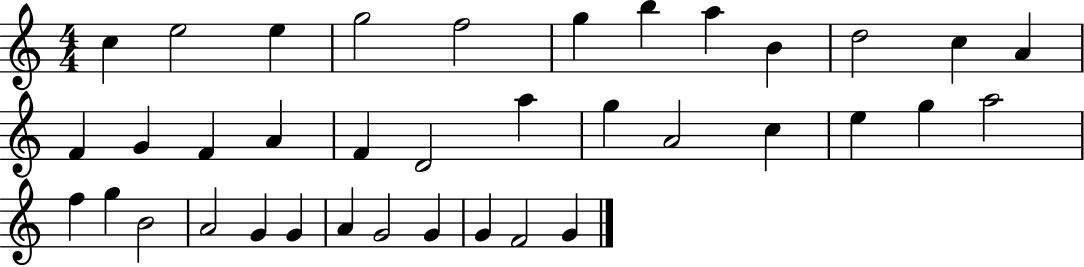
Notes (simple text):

C5/q E5/h E5/q G5/h F5/h G5/q B5/q A5/q B4/q D5/h C5/q A4/q F4/q G4/q F4/q A4/q F4/q D4/h A5/q G5/q A4/h C5/q E5/q G5/q A5/h F5/q G5/q B4/h A4/h G4/q G4/q A4/q G4/h G4/q G4/q F4/h G4/q